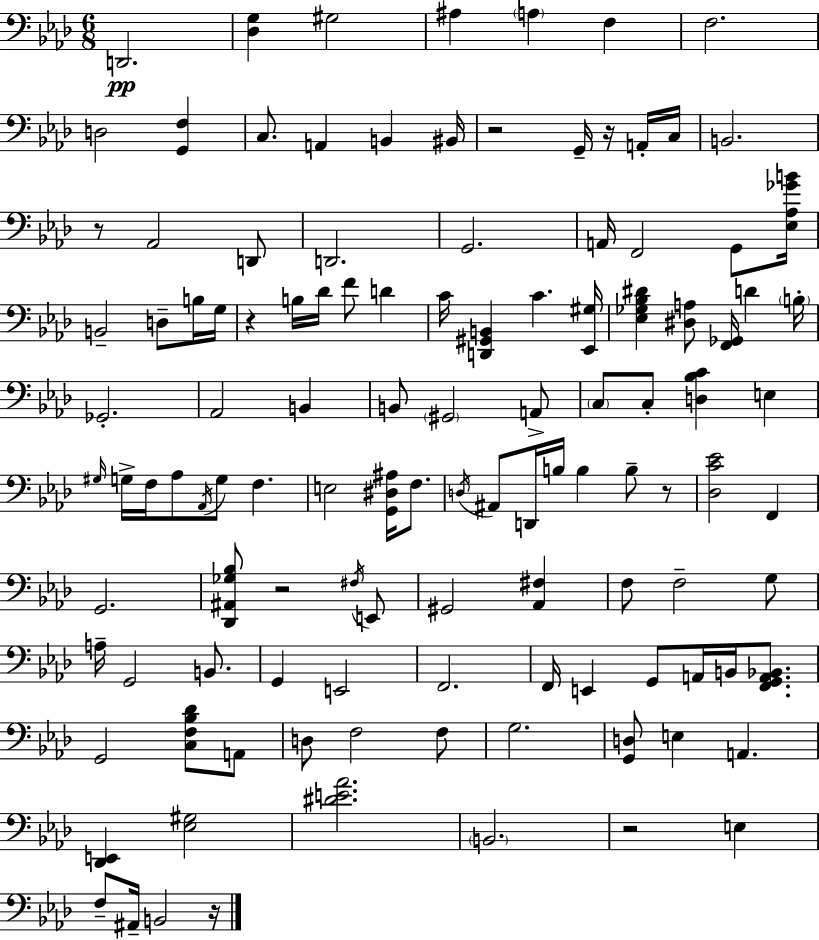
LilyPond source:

{
  \clef bass
  \numericTimeSignature
  \time 6/8
  \key f \minor
  d,2.\pp | <des g>4 gis2 | ais4 \parenthesize a4 f4 | f2. | \break d2 <g, f>4 | c8. a,4 b,4 bis,16 | r2 g,16-- r16 a,16-. c16 | b,2. | \break r8 aes,2 d,8 | d,2. | g,2. | a,16 f,2 g,8 <ees aes ges' b'>16 | \break b,2-- d8-- b16 g16 | r4 b16 des'16 f'8 d'4 | c'16 <d, gis, b,>4 c'4. <ees, gis>16 | <ees ges bes dis'>4 <dis a>8 <f, ges,>16 d'4 \parenthesize b16-. | \break ges,2.-. | aes,2 b,4 | b,8 \parenthesize gis,2 a,8-> | \parenthesize c8 c8-. <d bes c'>4 e4 | \break \grace { gis16 } g16-> f16 aes8 \acciaccatura { aes,16 } g8 f4. | e2 <g, dis ais>16 f8. | \acciaccatura { d16 } ais,8 d,16 b16 b4 b8-- r8 | <des c' ees'>2 f,4 | \break g,2. | <des, ais, ges bes>8 r2 \acciaccatura { fis16 } e,8 | gis,2 <aes, fis>4 | f8 f2-- g8 | \break a16-- g,2 b,8. | g,4 e,2 | f,2. | f,16 e,4 g,8 a,16 b,16 <f, g, a, bes,>8. | \break g,2 <c f bes des'>8 a,8 | d8 f2 f8 | g2. | <g, d>8 e4 a,4. | \break <des, e,>4 <ees gis>2 | <dis' e' aes'>2. | \parenthesize b,2. | r2 e4 | \break f8-- ais,16-- b,2 r16 | \bar "|."
}